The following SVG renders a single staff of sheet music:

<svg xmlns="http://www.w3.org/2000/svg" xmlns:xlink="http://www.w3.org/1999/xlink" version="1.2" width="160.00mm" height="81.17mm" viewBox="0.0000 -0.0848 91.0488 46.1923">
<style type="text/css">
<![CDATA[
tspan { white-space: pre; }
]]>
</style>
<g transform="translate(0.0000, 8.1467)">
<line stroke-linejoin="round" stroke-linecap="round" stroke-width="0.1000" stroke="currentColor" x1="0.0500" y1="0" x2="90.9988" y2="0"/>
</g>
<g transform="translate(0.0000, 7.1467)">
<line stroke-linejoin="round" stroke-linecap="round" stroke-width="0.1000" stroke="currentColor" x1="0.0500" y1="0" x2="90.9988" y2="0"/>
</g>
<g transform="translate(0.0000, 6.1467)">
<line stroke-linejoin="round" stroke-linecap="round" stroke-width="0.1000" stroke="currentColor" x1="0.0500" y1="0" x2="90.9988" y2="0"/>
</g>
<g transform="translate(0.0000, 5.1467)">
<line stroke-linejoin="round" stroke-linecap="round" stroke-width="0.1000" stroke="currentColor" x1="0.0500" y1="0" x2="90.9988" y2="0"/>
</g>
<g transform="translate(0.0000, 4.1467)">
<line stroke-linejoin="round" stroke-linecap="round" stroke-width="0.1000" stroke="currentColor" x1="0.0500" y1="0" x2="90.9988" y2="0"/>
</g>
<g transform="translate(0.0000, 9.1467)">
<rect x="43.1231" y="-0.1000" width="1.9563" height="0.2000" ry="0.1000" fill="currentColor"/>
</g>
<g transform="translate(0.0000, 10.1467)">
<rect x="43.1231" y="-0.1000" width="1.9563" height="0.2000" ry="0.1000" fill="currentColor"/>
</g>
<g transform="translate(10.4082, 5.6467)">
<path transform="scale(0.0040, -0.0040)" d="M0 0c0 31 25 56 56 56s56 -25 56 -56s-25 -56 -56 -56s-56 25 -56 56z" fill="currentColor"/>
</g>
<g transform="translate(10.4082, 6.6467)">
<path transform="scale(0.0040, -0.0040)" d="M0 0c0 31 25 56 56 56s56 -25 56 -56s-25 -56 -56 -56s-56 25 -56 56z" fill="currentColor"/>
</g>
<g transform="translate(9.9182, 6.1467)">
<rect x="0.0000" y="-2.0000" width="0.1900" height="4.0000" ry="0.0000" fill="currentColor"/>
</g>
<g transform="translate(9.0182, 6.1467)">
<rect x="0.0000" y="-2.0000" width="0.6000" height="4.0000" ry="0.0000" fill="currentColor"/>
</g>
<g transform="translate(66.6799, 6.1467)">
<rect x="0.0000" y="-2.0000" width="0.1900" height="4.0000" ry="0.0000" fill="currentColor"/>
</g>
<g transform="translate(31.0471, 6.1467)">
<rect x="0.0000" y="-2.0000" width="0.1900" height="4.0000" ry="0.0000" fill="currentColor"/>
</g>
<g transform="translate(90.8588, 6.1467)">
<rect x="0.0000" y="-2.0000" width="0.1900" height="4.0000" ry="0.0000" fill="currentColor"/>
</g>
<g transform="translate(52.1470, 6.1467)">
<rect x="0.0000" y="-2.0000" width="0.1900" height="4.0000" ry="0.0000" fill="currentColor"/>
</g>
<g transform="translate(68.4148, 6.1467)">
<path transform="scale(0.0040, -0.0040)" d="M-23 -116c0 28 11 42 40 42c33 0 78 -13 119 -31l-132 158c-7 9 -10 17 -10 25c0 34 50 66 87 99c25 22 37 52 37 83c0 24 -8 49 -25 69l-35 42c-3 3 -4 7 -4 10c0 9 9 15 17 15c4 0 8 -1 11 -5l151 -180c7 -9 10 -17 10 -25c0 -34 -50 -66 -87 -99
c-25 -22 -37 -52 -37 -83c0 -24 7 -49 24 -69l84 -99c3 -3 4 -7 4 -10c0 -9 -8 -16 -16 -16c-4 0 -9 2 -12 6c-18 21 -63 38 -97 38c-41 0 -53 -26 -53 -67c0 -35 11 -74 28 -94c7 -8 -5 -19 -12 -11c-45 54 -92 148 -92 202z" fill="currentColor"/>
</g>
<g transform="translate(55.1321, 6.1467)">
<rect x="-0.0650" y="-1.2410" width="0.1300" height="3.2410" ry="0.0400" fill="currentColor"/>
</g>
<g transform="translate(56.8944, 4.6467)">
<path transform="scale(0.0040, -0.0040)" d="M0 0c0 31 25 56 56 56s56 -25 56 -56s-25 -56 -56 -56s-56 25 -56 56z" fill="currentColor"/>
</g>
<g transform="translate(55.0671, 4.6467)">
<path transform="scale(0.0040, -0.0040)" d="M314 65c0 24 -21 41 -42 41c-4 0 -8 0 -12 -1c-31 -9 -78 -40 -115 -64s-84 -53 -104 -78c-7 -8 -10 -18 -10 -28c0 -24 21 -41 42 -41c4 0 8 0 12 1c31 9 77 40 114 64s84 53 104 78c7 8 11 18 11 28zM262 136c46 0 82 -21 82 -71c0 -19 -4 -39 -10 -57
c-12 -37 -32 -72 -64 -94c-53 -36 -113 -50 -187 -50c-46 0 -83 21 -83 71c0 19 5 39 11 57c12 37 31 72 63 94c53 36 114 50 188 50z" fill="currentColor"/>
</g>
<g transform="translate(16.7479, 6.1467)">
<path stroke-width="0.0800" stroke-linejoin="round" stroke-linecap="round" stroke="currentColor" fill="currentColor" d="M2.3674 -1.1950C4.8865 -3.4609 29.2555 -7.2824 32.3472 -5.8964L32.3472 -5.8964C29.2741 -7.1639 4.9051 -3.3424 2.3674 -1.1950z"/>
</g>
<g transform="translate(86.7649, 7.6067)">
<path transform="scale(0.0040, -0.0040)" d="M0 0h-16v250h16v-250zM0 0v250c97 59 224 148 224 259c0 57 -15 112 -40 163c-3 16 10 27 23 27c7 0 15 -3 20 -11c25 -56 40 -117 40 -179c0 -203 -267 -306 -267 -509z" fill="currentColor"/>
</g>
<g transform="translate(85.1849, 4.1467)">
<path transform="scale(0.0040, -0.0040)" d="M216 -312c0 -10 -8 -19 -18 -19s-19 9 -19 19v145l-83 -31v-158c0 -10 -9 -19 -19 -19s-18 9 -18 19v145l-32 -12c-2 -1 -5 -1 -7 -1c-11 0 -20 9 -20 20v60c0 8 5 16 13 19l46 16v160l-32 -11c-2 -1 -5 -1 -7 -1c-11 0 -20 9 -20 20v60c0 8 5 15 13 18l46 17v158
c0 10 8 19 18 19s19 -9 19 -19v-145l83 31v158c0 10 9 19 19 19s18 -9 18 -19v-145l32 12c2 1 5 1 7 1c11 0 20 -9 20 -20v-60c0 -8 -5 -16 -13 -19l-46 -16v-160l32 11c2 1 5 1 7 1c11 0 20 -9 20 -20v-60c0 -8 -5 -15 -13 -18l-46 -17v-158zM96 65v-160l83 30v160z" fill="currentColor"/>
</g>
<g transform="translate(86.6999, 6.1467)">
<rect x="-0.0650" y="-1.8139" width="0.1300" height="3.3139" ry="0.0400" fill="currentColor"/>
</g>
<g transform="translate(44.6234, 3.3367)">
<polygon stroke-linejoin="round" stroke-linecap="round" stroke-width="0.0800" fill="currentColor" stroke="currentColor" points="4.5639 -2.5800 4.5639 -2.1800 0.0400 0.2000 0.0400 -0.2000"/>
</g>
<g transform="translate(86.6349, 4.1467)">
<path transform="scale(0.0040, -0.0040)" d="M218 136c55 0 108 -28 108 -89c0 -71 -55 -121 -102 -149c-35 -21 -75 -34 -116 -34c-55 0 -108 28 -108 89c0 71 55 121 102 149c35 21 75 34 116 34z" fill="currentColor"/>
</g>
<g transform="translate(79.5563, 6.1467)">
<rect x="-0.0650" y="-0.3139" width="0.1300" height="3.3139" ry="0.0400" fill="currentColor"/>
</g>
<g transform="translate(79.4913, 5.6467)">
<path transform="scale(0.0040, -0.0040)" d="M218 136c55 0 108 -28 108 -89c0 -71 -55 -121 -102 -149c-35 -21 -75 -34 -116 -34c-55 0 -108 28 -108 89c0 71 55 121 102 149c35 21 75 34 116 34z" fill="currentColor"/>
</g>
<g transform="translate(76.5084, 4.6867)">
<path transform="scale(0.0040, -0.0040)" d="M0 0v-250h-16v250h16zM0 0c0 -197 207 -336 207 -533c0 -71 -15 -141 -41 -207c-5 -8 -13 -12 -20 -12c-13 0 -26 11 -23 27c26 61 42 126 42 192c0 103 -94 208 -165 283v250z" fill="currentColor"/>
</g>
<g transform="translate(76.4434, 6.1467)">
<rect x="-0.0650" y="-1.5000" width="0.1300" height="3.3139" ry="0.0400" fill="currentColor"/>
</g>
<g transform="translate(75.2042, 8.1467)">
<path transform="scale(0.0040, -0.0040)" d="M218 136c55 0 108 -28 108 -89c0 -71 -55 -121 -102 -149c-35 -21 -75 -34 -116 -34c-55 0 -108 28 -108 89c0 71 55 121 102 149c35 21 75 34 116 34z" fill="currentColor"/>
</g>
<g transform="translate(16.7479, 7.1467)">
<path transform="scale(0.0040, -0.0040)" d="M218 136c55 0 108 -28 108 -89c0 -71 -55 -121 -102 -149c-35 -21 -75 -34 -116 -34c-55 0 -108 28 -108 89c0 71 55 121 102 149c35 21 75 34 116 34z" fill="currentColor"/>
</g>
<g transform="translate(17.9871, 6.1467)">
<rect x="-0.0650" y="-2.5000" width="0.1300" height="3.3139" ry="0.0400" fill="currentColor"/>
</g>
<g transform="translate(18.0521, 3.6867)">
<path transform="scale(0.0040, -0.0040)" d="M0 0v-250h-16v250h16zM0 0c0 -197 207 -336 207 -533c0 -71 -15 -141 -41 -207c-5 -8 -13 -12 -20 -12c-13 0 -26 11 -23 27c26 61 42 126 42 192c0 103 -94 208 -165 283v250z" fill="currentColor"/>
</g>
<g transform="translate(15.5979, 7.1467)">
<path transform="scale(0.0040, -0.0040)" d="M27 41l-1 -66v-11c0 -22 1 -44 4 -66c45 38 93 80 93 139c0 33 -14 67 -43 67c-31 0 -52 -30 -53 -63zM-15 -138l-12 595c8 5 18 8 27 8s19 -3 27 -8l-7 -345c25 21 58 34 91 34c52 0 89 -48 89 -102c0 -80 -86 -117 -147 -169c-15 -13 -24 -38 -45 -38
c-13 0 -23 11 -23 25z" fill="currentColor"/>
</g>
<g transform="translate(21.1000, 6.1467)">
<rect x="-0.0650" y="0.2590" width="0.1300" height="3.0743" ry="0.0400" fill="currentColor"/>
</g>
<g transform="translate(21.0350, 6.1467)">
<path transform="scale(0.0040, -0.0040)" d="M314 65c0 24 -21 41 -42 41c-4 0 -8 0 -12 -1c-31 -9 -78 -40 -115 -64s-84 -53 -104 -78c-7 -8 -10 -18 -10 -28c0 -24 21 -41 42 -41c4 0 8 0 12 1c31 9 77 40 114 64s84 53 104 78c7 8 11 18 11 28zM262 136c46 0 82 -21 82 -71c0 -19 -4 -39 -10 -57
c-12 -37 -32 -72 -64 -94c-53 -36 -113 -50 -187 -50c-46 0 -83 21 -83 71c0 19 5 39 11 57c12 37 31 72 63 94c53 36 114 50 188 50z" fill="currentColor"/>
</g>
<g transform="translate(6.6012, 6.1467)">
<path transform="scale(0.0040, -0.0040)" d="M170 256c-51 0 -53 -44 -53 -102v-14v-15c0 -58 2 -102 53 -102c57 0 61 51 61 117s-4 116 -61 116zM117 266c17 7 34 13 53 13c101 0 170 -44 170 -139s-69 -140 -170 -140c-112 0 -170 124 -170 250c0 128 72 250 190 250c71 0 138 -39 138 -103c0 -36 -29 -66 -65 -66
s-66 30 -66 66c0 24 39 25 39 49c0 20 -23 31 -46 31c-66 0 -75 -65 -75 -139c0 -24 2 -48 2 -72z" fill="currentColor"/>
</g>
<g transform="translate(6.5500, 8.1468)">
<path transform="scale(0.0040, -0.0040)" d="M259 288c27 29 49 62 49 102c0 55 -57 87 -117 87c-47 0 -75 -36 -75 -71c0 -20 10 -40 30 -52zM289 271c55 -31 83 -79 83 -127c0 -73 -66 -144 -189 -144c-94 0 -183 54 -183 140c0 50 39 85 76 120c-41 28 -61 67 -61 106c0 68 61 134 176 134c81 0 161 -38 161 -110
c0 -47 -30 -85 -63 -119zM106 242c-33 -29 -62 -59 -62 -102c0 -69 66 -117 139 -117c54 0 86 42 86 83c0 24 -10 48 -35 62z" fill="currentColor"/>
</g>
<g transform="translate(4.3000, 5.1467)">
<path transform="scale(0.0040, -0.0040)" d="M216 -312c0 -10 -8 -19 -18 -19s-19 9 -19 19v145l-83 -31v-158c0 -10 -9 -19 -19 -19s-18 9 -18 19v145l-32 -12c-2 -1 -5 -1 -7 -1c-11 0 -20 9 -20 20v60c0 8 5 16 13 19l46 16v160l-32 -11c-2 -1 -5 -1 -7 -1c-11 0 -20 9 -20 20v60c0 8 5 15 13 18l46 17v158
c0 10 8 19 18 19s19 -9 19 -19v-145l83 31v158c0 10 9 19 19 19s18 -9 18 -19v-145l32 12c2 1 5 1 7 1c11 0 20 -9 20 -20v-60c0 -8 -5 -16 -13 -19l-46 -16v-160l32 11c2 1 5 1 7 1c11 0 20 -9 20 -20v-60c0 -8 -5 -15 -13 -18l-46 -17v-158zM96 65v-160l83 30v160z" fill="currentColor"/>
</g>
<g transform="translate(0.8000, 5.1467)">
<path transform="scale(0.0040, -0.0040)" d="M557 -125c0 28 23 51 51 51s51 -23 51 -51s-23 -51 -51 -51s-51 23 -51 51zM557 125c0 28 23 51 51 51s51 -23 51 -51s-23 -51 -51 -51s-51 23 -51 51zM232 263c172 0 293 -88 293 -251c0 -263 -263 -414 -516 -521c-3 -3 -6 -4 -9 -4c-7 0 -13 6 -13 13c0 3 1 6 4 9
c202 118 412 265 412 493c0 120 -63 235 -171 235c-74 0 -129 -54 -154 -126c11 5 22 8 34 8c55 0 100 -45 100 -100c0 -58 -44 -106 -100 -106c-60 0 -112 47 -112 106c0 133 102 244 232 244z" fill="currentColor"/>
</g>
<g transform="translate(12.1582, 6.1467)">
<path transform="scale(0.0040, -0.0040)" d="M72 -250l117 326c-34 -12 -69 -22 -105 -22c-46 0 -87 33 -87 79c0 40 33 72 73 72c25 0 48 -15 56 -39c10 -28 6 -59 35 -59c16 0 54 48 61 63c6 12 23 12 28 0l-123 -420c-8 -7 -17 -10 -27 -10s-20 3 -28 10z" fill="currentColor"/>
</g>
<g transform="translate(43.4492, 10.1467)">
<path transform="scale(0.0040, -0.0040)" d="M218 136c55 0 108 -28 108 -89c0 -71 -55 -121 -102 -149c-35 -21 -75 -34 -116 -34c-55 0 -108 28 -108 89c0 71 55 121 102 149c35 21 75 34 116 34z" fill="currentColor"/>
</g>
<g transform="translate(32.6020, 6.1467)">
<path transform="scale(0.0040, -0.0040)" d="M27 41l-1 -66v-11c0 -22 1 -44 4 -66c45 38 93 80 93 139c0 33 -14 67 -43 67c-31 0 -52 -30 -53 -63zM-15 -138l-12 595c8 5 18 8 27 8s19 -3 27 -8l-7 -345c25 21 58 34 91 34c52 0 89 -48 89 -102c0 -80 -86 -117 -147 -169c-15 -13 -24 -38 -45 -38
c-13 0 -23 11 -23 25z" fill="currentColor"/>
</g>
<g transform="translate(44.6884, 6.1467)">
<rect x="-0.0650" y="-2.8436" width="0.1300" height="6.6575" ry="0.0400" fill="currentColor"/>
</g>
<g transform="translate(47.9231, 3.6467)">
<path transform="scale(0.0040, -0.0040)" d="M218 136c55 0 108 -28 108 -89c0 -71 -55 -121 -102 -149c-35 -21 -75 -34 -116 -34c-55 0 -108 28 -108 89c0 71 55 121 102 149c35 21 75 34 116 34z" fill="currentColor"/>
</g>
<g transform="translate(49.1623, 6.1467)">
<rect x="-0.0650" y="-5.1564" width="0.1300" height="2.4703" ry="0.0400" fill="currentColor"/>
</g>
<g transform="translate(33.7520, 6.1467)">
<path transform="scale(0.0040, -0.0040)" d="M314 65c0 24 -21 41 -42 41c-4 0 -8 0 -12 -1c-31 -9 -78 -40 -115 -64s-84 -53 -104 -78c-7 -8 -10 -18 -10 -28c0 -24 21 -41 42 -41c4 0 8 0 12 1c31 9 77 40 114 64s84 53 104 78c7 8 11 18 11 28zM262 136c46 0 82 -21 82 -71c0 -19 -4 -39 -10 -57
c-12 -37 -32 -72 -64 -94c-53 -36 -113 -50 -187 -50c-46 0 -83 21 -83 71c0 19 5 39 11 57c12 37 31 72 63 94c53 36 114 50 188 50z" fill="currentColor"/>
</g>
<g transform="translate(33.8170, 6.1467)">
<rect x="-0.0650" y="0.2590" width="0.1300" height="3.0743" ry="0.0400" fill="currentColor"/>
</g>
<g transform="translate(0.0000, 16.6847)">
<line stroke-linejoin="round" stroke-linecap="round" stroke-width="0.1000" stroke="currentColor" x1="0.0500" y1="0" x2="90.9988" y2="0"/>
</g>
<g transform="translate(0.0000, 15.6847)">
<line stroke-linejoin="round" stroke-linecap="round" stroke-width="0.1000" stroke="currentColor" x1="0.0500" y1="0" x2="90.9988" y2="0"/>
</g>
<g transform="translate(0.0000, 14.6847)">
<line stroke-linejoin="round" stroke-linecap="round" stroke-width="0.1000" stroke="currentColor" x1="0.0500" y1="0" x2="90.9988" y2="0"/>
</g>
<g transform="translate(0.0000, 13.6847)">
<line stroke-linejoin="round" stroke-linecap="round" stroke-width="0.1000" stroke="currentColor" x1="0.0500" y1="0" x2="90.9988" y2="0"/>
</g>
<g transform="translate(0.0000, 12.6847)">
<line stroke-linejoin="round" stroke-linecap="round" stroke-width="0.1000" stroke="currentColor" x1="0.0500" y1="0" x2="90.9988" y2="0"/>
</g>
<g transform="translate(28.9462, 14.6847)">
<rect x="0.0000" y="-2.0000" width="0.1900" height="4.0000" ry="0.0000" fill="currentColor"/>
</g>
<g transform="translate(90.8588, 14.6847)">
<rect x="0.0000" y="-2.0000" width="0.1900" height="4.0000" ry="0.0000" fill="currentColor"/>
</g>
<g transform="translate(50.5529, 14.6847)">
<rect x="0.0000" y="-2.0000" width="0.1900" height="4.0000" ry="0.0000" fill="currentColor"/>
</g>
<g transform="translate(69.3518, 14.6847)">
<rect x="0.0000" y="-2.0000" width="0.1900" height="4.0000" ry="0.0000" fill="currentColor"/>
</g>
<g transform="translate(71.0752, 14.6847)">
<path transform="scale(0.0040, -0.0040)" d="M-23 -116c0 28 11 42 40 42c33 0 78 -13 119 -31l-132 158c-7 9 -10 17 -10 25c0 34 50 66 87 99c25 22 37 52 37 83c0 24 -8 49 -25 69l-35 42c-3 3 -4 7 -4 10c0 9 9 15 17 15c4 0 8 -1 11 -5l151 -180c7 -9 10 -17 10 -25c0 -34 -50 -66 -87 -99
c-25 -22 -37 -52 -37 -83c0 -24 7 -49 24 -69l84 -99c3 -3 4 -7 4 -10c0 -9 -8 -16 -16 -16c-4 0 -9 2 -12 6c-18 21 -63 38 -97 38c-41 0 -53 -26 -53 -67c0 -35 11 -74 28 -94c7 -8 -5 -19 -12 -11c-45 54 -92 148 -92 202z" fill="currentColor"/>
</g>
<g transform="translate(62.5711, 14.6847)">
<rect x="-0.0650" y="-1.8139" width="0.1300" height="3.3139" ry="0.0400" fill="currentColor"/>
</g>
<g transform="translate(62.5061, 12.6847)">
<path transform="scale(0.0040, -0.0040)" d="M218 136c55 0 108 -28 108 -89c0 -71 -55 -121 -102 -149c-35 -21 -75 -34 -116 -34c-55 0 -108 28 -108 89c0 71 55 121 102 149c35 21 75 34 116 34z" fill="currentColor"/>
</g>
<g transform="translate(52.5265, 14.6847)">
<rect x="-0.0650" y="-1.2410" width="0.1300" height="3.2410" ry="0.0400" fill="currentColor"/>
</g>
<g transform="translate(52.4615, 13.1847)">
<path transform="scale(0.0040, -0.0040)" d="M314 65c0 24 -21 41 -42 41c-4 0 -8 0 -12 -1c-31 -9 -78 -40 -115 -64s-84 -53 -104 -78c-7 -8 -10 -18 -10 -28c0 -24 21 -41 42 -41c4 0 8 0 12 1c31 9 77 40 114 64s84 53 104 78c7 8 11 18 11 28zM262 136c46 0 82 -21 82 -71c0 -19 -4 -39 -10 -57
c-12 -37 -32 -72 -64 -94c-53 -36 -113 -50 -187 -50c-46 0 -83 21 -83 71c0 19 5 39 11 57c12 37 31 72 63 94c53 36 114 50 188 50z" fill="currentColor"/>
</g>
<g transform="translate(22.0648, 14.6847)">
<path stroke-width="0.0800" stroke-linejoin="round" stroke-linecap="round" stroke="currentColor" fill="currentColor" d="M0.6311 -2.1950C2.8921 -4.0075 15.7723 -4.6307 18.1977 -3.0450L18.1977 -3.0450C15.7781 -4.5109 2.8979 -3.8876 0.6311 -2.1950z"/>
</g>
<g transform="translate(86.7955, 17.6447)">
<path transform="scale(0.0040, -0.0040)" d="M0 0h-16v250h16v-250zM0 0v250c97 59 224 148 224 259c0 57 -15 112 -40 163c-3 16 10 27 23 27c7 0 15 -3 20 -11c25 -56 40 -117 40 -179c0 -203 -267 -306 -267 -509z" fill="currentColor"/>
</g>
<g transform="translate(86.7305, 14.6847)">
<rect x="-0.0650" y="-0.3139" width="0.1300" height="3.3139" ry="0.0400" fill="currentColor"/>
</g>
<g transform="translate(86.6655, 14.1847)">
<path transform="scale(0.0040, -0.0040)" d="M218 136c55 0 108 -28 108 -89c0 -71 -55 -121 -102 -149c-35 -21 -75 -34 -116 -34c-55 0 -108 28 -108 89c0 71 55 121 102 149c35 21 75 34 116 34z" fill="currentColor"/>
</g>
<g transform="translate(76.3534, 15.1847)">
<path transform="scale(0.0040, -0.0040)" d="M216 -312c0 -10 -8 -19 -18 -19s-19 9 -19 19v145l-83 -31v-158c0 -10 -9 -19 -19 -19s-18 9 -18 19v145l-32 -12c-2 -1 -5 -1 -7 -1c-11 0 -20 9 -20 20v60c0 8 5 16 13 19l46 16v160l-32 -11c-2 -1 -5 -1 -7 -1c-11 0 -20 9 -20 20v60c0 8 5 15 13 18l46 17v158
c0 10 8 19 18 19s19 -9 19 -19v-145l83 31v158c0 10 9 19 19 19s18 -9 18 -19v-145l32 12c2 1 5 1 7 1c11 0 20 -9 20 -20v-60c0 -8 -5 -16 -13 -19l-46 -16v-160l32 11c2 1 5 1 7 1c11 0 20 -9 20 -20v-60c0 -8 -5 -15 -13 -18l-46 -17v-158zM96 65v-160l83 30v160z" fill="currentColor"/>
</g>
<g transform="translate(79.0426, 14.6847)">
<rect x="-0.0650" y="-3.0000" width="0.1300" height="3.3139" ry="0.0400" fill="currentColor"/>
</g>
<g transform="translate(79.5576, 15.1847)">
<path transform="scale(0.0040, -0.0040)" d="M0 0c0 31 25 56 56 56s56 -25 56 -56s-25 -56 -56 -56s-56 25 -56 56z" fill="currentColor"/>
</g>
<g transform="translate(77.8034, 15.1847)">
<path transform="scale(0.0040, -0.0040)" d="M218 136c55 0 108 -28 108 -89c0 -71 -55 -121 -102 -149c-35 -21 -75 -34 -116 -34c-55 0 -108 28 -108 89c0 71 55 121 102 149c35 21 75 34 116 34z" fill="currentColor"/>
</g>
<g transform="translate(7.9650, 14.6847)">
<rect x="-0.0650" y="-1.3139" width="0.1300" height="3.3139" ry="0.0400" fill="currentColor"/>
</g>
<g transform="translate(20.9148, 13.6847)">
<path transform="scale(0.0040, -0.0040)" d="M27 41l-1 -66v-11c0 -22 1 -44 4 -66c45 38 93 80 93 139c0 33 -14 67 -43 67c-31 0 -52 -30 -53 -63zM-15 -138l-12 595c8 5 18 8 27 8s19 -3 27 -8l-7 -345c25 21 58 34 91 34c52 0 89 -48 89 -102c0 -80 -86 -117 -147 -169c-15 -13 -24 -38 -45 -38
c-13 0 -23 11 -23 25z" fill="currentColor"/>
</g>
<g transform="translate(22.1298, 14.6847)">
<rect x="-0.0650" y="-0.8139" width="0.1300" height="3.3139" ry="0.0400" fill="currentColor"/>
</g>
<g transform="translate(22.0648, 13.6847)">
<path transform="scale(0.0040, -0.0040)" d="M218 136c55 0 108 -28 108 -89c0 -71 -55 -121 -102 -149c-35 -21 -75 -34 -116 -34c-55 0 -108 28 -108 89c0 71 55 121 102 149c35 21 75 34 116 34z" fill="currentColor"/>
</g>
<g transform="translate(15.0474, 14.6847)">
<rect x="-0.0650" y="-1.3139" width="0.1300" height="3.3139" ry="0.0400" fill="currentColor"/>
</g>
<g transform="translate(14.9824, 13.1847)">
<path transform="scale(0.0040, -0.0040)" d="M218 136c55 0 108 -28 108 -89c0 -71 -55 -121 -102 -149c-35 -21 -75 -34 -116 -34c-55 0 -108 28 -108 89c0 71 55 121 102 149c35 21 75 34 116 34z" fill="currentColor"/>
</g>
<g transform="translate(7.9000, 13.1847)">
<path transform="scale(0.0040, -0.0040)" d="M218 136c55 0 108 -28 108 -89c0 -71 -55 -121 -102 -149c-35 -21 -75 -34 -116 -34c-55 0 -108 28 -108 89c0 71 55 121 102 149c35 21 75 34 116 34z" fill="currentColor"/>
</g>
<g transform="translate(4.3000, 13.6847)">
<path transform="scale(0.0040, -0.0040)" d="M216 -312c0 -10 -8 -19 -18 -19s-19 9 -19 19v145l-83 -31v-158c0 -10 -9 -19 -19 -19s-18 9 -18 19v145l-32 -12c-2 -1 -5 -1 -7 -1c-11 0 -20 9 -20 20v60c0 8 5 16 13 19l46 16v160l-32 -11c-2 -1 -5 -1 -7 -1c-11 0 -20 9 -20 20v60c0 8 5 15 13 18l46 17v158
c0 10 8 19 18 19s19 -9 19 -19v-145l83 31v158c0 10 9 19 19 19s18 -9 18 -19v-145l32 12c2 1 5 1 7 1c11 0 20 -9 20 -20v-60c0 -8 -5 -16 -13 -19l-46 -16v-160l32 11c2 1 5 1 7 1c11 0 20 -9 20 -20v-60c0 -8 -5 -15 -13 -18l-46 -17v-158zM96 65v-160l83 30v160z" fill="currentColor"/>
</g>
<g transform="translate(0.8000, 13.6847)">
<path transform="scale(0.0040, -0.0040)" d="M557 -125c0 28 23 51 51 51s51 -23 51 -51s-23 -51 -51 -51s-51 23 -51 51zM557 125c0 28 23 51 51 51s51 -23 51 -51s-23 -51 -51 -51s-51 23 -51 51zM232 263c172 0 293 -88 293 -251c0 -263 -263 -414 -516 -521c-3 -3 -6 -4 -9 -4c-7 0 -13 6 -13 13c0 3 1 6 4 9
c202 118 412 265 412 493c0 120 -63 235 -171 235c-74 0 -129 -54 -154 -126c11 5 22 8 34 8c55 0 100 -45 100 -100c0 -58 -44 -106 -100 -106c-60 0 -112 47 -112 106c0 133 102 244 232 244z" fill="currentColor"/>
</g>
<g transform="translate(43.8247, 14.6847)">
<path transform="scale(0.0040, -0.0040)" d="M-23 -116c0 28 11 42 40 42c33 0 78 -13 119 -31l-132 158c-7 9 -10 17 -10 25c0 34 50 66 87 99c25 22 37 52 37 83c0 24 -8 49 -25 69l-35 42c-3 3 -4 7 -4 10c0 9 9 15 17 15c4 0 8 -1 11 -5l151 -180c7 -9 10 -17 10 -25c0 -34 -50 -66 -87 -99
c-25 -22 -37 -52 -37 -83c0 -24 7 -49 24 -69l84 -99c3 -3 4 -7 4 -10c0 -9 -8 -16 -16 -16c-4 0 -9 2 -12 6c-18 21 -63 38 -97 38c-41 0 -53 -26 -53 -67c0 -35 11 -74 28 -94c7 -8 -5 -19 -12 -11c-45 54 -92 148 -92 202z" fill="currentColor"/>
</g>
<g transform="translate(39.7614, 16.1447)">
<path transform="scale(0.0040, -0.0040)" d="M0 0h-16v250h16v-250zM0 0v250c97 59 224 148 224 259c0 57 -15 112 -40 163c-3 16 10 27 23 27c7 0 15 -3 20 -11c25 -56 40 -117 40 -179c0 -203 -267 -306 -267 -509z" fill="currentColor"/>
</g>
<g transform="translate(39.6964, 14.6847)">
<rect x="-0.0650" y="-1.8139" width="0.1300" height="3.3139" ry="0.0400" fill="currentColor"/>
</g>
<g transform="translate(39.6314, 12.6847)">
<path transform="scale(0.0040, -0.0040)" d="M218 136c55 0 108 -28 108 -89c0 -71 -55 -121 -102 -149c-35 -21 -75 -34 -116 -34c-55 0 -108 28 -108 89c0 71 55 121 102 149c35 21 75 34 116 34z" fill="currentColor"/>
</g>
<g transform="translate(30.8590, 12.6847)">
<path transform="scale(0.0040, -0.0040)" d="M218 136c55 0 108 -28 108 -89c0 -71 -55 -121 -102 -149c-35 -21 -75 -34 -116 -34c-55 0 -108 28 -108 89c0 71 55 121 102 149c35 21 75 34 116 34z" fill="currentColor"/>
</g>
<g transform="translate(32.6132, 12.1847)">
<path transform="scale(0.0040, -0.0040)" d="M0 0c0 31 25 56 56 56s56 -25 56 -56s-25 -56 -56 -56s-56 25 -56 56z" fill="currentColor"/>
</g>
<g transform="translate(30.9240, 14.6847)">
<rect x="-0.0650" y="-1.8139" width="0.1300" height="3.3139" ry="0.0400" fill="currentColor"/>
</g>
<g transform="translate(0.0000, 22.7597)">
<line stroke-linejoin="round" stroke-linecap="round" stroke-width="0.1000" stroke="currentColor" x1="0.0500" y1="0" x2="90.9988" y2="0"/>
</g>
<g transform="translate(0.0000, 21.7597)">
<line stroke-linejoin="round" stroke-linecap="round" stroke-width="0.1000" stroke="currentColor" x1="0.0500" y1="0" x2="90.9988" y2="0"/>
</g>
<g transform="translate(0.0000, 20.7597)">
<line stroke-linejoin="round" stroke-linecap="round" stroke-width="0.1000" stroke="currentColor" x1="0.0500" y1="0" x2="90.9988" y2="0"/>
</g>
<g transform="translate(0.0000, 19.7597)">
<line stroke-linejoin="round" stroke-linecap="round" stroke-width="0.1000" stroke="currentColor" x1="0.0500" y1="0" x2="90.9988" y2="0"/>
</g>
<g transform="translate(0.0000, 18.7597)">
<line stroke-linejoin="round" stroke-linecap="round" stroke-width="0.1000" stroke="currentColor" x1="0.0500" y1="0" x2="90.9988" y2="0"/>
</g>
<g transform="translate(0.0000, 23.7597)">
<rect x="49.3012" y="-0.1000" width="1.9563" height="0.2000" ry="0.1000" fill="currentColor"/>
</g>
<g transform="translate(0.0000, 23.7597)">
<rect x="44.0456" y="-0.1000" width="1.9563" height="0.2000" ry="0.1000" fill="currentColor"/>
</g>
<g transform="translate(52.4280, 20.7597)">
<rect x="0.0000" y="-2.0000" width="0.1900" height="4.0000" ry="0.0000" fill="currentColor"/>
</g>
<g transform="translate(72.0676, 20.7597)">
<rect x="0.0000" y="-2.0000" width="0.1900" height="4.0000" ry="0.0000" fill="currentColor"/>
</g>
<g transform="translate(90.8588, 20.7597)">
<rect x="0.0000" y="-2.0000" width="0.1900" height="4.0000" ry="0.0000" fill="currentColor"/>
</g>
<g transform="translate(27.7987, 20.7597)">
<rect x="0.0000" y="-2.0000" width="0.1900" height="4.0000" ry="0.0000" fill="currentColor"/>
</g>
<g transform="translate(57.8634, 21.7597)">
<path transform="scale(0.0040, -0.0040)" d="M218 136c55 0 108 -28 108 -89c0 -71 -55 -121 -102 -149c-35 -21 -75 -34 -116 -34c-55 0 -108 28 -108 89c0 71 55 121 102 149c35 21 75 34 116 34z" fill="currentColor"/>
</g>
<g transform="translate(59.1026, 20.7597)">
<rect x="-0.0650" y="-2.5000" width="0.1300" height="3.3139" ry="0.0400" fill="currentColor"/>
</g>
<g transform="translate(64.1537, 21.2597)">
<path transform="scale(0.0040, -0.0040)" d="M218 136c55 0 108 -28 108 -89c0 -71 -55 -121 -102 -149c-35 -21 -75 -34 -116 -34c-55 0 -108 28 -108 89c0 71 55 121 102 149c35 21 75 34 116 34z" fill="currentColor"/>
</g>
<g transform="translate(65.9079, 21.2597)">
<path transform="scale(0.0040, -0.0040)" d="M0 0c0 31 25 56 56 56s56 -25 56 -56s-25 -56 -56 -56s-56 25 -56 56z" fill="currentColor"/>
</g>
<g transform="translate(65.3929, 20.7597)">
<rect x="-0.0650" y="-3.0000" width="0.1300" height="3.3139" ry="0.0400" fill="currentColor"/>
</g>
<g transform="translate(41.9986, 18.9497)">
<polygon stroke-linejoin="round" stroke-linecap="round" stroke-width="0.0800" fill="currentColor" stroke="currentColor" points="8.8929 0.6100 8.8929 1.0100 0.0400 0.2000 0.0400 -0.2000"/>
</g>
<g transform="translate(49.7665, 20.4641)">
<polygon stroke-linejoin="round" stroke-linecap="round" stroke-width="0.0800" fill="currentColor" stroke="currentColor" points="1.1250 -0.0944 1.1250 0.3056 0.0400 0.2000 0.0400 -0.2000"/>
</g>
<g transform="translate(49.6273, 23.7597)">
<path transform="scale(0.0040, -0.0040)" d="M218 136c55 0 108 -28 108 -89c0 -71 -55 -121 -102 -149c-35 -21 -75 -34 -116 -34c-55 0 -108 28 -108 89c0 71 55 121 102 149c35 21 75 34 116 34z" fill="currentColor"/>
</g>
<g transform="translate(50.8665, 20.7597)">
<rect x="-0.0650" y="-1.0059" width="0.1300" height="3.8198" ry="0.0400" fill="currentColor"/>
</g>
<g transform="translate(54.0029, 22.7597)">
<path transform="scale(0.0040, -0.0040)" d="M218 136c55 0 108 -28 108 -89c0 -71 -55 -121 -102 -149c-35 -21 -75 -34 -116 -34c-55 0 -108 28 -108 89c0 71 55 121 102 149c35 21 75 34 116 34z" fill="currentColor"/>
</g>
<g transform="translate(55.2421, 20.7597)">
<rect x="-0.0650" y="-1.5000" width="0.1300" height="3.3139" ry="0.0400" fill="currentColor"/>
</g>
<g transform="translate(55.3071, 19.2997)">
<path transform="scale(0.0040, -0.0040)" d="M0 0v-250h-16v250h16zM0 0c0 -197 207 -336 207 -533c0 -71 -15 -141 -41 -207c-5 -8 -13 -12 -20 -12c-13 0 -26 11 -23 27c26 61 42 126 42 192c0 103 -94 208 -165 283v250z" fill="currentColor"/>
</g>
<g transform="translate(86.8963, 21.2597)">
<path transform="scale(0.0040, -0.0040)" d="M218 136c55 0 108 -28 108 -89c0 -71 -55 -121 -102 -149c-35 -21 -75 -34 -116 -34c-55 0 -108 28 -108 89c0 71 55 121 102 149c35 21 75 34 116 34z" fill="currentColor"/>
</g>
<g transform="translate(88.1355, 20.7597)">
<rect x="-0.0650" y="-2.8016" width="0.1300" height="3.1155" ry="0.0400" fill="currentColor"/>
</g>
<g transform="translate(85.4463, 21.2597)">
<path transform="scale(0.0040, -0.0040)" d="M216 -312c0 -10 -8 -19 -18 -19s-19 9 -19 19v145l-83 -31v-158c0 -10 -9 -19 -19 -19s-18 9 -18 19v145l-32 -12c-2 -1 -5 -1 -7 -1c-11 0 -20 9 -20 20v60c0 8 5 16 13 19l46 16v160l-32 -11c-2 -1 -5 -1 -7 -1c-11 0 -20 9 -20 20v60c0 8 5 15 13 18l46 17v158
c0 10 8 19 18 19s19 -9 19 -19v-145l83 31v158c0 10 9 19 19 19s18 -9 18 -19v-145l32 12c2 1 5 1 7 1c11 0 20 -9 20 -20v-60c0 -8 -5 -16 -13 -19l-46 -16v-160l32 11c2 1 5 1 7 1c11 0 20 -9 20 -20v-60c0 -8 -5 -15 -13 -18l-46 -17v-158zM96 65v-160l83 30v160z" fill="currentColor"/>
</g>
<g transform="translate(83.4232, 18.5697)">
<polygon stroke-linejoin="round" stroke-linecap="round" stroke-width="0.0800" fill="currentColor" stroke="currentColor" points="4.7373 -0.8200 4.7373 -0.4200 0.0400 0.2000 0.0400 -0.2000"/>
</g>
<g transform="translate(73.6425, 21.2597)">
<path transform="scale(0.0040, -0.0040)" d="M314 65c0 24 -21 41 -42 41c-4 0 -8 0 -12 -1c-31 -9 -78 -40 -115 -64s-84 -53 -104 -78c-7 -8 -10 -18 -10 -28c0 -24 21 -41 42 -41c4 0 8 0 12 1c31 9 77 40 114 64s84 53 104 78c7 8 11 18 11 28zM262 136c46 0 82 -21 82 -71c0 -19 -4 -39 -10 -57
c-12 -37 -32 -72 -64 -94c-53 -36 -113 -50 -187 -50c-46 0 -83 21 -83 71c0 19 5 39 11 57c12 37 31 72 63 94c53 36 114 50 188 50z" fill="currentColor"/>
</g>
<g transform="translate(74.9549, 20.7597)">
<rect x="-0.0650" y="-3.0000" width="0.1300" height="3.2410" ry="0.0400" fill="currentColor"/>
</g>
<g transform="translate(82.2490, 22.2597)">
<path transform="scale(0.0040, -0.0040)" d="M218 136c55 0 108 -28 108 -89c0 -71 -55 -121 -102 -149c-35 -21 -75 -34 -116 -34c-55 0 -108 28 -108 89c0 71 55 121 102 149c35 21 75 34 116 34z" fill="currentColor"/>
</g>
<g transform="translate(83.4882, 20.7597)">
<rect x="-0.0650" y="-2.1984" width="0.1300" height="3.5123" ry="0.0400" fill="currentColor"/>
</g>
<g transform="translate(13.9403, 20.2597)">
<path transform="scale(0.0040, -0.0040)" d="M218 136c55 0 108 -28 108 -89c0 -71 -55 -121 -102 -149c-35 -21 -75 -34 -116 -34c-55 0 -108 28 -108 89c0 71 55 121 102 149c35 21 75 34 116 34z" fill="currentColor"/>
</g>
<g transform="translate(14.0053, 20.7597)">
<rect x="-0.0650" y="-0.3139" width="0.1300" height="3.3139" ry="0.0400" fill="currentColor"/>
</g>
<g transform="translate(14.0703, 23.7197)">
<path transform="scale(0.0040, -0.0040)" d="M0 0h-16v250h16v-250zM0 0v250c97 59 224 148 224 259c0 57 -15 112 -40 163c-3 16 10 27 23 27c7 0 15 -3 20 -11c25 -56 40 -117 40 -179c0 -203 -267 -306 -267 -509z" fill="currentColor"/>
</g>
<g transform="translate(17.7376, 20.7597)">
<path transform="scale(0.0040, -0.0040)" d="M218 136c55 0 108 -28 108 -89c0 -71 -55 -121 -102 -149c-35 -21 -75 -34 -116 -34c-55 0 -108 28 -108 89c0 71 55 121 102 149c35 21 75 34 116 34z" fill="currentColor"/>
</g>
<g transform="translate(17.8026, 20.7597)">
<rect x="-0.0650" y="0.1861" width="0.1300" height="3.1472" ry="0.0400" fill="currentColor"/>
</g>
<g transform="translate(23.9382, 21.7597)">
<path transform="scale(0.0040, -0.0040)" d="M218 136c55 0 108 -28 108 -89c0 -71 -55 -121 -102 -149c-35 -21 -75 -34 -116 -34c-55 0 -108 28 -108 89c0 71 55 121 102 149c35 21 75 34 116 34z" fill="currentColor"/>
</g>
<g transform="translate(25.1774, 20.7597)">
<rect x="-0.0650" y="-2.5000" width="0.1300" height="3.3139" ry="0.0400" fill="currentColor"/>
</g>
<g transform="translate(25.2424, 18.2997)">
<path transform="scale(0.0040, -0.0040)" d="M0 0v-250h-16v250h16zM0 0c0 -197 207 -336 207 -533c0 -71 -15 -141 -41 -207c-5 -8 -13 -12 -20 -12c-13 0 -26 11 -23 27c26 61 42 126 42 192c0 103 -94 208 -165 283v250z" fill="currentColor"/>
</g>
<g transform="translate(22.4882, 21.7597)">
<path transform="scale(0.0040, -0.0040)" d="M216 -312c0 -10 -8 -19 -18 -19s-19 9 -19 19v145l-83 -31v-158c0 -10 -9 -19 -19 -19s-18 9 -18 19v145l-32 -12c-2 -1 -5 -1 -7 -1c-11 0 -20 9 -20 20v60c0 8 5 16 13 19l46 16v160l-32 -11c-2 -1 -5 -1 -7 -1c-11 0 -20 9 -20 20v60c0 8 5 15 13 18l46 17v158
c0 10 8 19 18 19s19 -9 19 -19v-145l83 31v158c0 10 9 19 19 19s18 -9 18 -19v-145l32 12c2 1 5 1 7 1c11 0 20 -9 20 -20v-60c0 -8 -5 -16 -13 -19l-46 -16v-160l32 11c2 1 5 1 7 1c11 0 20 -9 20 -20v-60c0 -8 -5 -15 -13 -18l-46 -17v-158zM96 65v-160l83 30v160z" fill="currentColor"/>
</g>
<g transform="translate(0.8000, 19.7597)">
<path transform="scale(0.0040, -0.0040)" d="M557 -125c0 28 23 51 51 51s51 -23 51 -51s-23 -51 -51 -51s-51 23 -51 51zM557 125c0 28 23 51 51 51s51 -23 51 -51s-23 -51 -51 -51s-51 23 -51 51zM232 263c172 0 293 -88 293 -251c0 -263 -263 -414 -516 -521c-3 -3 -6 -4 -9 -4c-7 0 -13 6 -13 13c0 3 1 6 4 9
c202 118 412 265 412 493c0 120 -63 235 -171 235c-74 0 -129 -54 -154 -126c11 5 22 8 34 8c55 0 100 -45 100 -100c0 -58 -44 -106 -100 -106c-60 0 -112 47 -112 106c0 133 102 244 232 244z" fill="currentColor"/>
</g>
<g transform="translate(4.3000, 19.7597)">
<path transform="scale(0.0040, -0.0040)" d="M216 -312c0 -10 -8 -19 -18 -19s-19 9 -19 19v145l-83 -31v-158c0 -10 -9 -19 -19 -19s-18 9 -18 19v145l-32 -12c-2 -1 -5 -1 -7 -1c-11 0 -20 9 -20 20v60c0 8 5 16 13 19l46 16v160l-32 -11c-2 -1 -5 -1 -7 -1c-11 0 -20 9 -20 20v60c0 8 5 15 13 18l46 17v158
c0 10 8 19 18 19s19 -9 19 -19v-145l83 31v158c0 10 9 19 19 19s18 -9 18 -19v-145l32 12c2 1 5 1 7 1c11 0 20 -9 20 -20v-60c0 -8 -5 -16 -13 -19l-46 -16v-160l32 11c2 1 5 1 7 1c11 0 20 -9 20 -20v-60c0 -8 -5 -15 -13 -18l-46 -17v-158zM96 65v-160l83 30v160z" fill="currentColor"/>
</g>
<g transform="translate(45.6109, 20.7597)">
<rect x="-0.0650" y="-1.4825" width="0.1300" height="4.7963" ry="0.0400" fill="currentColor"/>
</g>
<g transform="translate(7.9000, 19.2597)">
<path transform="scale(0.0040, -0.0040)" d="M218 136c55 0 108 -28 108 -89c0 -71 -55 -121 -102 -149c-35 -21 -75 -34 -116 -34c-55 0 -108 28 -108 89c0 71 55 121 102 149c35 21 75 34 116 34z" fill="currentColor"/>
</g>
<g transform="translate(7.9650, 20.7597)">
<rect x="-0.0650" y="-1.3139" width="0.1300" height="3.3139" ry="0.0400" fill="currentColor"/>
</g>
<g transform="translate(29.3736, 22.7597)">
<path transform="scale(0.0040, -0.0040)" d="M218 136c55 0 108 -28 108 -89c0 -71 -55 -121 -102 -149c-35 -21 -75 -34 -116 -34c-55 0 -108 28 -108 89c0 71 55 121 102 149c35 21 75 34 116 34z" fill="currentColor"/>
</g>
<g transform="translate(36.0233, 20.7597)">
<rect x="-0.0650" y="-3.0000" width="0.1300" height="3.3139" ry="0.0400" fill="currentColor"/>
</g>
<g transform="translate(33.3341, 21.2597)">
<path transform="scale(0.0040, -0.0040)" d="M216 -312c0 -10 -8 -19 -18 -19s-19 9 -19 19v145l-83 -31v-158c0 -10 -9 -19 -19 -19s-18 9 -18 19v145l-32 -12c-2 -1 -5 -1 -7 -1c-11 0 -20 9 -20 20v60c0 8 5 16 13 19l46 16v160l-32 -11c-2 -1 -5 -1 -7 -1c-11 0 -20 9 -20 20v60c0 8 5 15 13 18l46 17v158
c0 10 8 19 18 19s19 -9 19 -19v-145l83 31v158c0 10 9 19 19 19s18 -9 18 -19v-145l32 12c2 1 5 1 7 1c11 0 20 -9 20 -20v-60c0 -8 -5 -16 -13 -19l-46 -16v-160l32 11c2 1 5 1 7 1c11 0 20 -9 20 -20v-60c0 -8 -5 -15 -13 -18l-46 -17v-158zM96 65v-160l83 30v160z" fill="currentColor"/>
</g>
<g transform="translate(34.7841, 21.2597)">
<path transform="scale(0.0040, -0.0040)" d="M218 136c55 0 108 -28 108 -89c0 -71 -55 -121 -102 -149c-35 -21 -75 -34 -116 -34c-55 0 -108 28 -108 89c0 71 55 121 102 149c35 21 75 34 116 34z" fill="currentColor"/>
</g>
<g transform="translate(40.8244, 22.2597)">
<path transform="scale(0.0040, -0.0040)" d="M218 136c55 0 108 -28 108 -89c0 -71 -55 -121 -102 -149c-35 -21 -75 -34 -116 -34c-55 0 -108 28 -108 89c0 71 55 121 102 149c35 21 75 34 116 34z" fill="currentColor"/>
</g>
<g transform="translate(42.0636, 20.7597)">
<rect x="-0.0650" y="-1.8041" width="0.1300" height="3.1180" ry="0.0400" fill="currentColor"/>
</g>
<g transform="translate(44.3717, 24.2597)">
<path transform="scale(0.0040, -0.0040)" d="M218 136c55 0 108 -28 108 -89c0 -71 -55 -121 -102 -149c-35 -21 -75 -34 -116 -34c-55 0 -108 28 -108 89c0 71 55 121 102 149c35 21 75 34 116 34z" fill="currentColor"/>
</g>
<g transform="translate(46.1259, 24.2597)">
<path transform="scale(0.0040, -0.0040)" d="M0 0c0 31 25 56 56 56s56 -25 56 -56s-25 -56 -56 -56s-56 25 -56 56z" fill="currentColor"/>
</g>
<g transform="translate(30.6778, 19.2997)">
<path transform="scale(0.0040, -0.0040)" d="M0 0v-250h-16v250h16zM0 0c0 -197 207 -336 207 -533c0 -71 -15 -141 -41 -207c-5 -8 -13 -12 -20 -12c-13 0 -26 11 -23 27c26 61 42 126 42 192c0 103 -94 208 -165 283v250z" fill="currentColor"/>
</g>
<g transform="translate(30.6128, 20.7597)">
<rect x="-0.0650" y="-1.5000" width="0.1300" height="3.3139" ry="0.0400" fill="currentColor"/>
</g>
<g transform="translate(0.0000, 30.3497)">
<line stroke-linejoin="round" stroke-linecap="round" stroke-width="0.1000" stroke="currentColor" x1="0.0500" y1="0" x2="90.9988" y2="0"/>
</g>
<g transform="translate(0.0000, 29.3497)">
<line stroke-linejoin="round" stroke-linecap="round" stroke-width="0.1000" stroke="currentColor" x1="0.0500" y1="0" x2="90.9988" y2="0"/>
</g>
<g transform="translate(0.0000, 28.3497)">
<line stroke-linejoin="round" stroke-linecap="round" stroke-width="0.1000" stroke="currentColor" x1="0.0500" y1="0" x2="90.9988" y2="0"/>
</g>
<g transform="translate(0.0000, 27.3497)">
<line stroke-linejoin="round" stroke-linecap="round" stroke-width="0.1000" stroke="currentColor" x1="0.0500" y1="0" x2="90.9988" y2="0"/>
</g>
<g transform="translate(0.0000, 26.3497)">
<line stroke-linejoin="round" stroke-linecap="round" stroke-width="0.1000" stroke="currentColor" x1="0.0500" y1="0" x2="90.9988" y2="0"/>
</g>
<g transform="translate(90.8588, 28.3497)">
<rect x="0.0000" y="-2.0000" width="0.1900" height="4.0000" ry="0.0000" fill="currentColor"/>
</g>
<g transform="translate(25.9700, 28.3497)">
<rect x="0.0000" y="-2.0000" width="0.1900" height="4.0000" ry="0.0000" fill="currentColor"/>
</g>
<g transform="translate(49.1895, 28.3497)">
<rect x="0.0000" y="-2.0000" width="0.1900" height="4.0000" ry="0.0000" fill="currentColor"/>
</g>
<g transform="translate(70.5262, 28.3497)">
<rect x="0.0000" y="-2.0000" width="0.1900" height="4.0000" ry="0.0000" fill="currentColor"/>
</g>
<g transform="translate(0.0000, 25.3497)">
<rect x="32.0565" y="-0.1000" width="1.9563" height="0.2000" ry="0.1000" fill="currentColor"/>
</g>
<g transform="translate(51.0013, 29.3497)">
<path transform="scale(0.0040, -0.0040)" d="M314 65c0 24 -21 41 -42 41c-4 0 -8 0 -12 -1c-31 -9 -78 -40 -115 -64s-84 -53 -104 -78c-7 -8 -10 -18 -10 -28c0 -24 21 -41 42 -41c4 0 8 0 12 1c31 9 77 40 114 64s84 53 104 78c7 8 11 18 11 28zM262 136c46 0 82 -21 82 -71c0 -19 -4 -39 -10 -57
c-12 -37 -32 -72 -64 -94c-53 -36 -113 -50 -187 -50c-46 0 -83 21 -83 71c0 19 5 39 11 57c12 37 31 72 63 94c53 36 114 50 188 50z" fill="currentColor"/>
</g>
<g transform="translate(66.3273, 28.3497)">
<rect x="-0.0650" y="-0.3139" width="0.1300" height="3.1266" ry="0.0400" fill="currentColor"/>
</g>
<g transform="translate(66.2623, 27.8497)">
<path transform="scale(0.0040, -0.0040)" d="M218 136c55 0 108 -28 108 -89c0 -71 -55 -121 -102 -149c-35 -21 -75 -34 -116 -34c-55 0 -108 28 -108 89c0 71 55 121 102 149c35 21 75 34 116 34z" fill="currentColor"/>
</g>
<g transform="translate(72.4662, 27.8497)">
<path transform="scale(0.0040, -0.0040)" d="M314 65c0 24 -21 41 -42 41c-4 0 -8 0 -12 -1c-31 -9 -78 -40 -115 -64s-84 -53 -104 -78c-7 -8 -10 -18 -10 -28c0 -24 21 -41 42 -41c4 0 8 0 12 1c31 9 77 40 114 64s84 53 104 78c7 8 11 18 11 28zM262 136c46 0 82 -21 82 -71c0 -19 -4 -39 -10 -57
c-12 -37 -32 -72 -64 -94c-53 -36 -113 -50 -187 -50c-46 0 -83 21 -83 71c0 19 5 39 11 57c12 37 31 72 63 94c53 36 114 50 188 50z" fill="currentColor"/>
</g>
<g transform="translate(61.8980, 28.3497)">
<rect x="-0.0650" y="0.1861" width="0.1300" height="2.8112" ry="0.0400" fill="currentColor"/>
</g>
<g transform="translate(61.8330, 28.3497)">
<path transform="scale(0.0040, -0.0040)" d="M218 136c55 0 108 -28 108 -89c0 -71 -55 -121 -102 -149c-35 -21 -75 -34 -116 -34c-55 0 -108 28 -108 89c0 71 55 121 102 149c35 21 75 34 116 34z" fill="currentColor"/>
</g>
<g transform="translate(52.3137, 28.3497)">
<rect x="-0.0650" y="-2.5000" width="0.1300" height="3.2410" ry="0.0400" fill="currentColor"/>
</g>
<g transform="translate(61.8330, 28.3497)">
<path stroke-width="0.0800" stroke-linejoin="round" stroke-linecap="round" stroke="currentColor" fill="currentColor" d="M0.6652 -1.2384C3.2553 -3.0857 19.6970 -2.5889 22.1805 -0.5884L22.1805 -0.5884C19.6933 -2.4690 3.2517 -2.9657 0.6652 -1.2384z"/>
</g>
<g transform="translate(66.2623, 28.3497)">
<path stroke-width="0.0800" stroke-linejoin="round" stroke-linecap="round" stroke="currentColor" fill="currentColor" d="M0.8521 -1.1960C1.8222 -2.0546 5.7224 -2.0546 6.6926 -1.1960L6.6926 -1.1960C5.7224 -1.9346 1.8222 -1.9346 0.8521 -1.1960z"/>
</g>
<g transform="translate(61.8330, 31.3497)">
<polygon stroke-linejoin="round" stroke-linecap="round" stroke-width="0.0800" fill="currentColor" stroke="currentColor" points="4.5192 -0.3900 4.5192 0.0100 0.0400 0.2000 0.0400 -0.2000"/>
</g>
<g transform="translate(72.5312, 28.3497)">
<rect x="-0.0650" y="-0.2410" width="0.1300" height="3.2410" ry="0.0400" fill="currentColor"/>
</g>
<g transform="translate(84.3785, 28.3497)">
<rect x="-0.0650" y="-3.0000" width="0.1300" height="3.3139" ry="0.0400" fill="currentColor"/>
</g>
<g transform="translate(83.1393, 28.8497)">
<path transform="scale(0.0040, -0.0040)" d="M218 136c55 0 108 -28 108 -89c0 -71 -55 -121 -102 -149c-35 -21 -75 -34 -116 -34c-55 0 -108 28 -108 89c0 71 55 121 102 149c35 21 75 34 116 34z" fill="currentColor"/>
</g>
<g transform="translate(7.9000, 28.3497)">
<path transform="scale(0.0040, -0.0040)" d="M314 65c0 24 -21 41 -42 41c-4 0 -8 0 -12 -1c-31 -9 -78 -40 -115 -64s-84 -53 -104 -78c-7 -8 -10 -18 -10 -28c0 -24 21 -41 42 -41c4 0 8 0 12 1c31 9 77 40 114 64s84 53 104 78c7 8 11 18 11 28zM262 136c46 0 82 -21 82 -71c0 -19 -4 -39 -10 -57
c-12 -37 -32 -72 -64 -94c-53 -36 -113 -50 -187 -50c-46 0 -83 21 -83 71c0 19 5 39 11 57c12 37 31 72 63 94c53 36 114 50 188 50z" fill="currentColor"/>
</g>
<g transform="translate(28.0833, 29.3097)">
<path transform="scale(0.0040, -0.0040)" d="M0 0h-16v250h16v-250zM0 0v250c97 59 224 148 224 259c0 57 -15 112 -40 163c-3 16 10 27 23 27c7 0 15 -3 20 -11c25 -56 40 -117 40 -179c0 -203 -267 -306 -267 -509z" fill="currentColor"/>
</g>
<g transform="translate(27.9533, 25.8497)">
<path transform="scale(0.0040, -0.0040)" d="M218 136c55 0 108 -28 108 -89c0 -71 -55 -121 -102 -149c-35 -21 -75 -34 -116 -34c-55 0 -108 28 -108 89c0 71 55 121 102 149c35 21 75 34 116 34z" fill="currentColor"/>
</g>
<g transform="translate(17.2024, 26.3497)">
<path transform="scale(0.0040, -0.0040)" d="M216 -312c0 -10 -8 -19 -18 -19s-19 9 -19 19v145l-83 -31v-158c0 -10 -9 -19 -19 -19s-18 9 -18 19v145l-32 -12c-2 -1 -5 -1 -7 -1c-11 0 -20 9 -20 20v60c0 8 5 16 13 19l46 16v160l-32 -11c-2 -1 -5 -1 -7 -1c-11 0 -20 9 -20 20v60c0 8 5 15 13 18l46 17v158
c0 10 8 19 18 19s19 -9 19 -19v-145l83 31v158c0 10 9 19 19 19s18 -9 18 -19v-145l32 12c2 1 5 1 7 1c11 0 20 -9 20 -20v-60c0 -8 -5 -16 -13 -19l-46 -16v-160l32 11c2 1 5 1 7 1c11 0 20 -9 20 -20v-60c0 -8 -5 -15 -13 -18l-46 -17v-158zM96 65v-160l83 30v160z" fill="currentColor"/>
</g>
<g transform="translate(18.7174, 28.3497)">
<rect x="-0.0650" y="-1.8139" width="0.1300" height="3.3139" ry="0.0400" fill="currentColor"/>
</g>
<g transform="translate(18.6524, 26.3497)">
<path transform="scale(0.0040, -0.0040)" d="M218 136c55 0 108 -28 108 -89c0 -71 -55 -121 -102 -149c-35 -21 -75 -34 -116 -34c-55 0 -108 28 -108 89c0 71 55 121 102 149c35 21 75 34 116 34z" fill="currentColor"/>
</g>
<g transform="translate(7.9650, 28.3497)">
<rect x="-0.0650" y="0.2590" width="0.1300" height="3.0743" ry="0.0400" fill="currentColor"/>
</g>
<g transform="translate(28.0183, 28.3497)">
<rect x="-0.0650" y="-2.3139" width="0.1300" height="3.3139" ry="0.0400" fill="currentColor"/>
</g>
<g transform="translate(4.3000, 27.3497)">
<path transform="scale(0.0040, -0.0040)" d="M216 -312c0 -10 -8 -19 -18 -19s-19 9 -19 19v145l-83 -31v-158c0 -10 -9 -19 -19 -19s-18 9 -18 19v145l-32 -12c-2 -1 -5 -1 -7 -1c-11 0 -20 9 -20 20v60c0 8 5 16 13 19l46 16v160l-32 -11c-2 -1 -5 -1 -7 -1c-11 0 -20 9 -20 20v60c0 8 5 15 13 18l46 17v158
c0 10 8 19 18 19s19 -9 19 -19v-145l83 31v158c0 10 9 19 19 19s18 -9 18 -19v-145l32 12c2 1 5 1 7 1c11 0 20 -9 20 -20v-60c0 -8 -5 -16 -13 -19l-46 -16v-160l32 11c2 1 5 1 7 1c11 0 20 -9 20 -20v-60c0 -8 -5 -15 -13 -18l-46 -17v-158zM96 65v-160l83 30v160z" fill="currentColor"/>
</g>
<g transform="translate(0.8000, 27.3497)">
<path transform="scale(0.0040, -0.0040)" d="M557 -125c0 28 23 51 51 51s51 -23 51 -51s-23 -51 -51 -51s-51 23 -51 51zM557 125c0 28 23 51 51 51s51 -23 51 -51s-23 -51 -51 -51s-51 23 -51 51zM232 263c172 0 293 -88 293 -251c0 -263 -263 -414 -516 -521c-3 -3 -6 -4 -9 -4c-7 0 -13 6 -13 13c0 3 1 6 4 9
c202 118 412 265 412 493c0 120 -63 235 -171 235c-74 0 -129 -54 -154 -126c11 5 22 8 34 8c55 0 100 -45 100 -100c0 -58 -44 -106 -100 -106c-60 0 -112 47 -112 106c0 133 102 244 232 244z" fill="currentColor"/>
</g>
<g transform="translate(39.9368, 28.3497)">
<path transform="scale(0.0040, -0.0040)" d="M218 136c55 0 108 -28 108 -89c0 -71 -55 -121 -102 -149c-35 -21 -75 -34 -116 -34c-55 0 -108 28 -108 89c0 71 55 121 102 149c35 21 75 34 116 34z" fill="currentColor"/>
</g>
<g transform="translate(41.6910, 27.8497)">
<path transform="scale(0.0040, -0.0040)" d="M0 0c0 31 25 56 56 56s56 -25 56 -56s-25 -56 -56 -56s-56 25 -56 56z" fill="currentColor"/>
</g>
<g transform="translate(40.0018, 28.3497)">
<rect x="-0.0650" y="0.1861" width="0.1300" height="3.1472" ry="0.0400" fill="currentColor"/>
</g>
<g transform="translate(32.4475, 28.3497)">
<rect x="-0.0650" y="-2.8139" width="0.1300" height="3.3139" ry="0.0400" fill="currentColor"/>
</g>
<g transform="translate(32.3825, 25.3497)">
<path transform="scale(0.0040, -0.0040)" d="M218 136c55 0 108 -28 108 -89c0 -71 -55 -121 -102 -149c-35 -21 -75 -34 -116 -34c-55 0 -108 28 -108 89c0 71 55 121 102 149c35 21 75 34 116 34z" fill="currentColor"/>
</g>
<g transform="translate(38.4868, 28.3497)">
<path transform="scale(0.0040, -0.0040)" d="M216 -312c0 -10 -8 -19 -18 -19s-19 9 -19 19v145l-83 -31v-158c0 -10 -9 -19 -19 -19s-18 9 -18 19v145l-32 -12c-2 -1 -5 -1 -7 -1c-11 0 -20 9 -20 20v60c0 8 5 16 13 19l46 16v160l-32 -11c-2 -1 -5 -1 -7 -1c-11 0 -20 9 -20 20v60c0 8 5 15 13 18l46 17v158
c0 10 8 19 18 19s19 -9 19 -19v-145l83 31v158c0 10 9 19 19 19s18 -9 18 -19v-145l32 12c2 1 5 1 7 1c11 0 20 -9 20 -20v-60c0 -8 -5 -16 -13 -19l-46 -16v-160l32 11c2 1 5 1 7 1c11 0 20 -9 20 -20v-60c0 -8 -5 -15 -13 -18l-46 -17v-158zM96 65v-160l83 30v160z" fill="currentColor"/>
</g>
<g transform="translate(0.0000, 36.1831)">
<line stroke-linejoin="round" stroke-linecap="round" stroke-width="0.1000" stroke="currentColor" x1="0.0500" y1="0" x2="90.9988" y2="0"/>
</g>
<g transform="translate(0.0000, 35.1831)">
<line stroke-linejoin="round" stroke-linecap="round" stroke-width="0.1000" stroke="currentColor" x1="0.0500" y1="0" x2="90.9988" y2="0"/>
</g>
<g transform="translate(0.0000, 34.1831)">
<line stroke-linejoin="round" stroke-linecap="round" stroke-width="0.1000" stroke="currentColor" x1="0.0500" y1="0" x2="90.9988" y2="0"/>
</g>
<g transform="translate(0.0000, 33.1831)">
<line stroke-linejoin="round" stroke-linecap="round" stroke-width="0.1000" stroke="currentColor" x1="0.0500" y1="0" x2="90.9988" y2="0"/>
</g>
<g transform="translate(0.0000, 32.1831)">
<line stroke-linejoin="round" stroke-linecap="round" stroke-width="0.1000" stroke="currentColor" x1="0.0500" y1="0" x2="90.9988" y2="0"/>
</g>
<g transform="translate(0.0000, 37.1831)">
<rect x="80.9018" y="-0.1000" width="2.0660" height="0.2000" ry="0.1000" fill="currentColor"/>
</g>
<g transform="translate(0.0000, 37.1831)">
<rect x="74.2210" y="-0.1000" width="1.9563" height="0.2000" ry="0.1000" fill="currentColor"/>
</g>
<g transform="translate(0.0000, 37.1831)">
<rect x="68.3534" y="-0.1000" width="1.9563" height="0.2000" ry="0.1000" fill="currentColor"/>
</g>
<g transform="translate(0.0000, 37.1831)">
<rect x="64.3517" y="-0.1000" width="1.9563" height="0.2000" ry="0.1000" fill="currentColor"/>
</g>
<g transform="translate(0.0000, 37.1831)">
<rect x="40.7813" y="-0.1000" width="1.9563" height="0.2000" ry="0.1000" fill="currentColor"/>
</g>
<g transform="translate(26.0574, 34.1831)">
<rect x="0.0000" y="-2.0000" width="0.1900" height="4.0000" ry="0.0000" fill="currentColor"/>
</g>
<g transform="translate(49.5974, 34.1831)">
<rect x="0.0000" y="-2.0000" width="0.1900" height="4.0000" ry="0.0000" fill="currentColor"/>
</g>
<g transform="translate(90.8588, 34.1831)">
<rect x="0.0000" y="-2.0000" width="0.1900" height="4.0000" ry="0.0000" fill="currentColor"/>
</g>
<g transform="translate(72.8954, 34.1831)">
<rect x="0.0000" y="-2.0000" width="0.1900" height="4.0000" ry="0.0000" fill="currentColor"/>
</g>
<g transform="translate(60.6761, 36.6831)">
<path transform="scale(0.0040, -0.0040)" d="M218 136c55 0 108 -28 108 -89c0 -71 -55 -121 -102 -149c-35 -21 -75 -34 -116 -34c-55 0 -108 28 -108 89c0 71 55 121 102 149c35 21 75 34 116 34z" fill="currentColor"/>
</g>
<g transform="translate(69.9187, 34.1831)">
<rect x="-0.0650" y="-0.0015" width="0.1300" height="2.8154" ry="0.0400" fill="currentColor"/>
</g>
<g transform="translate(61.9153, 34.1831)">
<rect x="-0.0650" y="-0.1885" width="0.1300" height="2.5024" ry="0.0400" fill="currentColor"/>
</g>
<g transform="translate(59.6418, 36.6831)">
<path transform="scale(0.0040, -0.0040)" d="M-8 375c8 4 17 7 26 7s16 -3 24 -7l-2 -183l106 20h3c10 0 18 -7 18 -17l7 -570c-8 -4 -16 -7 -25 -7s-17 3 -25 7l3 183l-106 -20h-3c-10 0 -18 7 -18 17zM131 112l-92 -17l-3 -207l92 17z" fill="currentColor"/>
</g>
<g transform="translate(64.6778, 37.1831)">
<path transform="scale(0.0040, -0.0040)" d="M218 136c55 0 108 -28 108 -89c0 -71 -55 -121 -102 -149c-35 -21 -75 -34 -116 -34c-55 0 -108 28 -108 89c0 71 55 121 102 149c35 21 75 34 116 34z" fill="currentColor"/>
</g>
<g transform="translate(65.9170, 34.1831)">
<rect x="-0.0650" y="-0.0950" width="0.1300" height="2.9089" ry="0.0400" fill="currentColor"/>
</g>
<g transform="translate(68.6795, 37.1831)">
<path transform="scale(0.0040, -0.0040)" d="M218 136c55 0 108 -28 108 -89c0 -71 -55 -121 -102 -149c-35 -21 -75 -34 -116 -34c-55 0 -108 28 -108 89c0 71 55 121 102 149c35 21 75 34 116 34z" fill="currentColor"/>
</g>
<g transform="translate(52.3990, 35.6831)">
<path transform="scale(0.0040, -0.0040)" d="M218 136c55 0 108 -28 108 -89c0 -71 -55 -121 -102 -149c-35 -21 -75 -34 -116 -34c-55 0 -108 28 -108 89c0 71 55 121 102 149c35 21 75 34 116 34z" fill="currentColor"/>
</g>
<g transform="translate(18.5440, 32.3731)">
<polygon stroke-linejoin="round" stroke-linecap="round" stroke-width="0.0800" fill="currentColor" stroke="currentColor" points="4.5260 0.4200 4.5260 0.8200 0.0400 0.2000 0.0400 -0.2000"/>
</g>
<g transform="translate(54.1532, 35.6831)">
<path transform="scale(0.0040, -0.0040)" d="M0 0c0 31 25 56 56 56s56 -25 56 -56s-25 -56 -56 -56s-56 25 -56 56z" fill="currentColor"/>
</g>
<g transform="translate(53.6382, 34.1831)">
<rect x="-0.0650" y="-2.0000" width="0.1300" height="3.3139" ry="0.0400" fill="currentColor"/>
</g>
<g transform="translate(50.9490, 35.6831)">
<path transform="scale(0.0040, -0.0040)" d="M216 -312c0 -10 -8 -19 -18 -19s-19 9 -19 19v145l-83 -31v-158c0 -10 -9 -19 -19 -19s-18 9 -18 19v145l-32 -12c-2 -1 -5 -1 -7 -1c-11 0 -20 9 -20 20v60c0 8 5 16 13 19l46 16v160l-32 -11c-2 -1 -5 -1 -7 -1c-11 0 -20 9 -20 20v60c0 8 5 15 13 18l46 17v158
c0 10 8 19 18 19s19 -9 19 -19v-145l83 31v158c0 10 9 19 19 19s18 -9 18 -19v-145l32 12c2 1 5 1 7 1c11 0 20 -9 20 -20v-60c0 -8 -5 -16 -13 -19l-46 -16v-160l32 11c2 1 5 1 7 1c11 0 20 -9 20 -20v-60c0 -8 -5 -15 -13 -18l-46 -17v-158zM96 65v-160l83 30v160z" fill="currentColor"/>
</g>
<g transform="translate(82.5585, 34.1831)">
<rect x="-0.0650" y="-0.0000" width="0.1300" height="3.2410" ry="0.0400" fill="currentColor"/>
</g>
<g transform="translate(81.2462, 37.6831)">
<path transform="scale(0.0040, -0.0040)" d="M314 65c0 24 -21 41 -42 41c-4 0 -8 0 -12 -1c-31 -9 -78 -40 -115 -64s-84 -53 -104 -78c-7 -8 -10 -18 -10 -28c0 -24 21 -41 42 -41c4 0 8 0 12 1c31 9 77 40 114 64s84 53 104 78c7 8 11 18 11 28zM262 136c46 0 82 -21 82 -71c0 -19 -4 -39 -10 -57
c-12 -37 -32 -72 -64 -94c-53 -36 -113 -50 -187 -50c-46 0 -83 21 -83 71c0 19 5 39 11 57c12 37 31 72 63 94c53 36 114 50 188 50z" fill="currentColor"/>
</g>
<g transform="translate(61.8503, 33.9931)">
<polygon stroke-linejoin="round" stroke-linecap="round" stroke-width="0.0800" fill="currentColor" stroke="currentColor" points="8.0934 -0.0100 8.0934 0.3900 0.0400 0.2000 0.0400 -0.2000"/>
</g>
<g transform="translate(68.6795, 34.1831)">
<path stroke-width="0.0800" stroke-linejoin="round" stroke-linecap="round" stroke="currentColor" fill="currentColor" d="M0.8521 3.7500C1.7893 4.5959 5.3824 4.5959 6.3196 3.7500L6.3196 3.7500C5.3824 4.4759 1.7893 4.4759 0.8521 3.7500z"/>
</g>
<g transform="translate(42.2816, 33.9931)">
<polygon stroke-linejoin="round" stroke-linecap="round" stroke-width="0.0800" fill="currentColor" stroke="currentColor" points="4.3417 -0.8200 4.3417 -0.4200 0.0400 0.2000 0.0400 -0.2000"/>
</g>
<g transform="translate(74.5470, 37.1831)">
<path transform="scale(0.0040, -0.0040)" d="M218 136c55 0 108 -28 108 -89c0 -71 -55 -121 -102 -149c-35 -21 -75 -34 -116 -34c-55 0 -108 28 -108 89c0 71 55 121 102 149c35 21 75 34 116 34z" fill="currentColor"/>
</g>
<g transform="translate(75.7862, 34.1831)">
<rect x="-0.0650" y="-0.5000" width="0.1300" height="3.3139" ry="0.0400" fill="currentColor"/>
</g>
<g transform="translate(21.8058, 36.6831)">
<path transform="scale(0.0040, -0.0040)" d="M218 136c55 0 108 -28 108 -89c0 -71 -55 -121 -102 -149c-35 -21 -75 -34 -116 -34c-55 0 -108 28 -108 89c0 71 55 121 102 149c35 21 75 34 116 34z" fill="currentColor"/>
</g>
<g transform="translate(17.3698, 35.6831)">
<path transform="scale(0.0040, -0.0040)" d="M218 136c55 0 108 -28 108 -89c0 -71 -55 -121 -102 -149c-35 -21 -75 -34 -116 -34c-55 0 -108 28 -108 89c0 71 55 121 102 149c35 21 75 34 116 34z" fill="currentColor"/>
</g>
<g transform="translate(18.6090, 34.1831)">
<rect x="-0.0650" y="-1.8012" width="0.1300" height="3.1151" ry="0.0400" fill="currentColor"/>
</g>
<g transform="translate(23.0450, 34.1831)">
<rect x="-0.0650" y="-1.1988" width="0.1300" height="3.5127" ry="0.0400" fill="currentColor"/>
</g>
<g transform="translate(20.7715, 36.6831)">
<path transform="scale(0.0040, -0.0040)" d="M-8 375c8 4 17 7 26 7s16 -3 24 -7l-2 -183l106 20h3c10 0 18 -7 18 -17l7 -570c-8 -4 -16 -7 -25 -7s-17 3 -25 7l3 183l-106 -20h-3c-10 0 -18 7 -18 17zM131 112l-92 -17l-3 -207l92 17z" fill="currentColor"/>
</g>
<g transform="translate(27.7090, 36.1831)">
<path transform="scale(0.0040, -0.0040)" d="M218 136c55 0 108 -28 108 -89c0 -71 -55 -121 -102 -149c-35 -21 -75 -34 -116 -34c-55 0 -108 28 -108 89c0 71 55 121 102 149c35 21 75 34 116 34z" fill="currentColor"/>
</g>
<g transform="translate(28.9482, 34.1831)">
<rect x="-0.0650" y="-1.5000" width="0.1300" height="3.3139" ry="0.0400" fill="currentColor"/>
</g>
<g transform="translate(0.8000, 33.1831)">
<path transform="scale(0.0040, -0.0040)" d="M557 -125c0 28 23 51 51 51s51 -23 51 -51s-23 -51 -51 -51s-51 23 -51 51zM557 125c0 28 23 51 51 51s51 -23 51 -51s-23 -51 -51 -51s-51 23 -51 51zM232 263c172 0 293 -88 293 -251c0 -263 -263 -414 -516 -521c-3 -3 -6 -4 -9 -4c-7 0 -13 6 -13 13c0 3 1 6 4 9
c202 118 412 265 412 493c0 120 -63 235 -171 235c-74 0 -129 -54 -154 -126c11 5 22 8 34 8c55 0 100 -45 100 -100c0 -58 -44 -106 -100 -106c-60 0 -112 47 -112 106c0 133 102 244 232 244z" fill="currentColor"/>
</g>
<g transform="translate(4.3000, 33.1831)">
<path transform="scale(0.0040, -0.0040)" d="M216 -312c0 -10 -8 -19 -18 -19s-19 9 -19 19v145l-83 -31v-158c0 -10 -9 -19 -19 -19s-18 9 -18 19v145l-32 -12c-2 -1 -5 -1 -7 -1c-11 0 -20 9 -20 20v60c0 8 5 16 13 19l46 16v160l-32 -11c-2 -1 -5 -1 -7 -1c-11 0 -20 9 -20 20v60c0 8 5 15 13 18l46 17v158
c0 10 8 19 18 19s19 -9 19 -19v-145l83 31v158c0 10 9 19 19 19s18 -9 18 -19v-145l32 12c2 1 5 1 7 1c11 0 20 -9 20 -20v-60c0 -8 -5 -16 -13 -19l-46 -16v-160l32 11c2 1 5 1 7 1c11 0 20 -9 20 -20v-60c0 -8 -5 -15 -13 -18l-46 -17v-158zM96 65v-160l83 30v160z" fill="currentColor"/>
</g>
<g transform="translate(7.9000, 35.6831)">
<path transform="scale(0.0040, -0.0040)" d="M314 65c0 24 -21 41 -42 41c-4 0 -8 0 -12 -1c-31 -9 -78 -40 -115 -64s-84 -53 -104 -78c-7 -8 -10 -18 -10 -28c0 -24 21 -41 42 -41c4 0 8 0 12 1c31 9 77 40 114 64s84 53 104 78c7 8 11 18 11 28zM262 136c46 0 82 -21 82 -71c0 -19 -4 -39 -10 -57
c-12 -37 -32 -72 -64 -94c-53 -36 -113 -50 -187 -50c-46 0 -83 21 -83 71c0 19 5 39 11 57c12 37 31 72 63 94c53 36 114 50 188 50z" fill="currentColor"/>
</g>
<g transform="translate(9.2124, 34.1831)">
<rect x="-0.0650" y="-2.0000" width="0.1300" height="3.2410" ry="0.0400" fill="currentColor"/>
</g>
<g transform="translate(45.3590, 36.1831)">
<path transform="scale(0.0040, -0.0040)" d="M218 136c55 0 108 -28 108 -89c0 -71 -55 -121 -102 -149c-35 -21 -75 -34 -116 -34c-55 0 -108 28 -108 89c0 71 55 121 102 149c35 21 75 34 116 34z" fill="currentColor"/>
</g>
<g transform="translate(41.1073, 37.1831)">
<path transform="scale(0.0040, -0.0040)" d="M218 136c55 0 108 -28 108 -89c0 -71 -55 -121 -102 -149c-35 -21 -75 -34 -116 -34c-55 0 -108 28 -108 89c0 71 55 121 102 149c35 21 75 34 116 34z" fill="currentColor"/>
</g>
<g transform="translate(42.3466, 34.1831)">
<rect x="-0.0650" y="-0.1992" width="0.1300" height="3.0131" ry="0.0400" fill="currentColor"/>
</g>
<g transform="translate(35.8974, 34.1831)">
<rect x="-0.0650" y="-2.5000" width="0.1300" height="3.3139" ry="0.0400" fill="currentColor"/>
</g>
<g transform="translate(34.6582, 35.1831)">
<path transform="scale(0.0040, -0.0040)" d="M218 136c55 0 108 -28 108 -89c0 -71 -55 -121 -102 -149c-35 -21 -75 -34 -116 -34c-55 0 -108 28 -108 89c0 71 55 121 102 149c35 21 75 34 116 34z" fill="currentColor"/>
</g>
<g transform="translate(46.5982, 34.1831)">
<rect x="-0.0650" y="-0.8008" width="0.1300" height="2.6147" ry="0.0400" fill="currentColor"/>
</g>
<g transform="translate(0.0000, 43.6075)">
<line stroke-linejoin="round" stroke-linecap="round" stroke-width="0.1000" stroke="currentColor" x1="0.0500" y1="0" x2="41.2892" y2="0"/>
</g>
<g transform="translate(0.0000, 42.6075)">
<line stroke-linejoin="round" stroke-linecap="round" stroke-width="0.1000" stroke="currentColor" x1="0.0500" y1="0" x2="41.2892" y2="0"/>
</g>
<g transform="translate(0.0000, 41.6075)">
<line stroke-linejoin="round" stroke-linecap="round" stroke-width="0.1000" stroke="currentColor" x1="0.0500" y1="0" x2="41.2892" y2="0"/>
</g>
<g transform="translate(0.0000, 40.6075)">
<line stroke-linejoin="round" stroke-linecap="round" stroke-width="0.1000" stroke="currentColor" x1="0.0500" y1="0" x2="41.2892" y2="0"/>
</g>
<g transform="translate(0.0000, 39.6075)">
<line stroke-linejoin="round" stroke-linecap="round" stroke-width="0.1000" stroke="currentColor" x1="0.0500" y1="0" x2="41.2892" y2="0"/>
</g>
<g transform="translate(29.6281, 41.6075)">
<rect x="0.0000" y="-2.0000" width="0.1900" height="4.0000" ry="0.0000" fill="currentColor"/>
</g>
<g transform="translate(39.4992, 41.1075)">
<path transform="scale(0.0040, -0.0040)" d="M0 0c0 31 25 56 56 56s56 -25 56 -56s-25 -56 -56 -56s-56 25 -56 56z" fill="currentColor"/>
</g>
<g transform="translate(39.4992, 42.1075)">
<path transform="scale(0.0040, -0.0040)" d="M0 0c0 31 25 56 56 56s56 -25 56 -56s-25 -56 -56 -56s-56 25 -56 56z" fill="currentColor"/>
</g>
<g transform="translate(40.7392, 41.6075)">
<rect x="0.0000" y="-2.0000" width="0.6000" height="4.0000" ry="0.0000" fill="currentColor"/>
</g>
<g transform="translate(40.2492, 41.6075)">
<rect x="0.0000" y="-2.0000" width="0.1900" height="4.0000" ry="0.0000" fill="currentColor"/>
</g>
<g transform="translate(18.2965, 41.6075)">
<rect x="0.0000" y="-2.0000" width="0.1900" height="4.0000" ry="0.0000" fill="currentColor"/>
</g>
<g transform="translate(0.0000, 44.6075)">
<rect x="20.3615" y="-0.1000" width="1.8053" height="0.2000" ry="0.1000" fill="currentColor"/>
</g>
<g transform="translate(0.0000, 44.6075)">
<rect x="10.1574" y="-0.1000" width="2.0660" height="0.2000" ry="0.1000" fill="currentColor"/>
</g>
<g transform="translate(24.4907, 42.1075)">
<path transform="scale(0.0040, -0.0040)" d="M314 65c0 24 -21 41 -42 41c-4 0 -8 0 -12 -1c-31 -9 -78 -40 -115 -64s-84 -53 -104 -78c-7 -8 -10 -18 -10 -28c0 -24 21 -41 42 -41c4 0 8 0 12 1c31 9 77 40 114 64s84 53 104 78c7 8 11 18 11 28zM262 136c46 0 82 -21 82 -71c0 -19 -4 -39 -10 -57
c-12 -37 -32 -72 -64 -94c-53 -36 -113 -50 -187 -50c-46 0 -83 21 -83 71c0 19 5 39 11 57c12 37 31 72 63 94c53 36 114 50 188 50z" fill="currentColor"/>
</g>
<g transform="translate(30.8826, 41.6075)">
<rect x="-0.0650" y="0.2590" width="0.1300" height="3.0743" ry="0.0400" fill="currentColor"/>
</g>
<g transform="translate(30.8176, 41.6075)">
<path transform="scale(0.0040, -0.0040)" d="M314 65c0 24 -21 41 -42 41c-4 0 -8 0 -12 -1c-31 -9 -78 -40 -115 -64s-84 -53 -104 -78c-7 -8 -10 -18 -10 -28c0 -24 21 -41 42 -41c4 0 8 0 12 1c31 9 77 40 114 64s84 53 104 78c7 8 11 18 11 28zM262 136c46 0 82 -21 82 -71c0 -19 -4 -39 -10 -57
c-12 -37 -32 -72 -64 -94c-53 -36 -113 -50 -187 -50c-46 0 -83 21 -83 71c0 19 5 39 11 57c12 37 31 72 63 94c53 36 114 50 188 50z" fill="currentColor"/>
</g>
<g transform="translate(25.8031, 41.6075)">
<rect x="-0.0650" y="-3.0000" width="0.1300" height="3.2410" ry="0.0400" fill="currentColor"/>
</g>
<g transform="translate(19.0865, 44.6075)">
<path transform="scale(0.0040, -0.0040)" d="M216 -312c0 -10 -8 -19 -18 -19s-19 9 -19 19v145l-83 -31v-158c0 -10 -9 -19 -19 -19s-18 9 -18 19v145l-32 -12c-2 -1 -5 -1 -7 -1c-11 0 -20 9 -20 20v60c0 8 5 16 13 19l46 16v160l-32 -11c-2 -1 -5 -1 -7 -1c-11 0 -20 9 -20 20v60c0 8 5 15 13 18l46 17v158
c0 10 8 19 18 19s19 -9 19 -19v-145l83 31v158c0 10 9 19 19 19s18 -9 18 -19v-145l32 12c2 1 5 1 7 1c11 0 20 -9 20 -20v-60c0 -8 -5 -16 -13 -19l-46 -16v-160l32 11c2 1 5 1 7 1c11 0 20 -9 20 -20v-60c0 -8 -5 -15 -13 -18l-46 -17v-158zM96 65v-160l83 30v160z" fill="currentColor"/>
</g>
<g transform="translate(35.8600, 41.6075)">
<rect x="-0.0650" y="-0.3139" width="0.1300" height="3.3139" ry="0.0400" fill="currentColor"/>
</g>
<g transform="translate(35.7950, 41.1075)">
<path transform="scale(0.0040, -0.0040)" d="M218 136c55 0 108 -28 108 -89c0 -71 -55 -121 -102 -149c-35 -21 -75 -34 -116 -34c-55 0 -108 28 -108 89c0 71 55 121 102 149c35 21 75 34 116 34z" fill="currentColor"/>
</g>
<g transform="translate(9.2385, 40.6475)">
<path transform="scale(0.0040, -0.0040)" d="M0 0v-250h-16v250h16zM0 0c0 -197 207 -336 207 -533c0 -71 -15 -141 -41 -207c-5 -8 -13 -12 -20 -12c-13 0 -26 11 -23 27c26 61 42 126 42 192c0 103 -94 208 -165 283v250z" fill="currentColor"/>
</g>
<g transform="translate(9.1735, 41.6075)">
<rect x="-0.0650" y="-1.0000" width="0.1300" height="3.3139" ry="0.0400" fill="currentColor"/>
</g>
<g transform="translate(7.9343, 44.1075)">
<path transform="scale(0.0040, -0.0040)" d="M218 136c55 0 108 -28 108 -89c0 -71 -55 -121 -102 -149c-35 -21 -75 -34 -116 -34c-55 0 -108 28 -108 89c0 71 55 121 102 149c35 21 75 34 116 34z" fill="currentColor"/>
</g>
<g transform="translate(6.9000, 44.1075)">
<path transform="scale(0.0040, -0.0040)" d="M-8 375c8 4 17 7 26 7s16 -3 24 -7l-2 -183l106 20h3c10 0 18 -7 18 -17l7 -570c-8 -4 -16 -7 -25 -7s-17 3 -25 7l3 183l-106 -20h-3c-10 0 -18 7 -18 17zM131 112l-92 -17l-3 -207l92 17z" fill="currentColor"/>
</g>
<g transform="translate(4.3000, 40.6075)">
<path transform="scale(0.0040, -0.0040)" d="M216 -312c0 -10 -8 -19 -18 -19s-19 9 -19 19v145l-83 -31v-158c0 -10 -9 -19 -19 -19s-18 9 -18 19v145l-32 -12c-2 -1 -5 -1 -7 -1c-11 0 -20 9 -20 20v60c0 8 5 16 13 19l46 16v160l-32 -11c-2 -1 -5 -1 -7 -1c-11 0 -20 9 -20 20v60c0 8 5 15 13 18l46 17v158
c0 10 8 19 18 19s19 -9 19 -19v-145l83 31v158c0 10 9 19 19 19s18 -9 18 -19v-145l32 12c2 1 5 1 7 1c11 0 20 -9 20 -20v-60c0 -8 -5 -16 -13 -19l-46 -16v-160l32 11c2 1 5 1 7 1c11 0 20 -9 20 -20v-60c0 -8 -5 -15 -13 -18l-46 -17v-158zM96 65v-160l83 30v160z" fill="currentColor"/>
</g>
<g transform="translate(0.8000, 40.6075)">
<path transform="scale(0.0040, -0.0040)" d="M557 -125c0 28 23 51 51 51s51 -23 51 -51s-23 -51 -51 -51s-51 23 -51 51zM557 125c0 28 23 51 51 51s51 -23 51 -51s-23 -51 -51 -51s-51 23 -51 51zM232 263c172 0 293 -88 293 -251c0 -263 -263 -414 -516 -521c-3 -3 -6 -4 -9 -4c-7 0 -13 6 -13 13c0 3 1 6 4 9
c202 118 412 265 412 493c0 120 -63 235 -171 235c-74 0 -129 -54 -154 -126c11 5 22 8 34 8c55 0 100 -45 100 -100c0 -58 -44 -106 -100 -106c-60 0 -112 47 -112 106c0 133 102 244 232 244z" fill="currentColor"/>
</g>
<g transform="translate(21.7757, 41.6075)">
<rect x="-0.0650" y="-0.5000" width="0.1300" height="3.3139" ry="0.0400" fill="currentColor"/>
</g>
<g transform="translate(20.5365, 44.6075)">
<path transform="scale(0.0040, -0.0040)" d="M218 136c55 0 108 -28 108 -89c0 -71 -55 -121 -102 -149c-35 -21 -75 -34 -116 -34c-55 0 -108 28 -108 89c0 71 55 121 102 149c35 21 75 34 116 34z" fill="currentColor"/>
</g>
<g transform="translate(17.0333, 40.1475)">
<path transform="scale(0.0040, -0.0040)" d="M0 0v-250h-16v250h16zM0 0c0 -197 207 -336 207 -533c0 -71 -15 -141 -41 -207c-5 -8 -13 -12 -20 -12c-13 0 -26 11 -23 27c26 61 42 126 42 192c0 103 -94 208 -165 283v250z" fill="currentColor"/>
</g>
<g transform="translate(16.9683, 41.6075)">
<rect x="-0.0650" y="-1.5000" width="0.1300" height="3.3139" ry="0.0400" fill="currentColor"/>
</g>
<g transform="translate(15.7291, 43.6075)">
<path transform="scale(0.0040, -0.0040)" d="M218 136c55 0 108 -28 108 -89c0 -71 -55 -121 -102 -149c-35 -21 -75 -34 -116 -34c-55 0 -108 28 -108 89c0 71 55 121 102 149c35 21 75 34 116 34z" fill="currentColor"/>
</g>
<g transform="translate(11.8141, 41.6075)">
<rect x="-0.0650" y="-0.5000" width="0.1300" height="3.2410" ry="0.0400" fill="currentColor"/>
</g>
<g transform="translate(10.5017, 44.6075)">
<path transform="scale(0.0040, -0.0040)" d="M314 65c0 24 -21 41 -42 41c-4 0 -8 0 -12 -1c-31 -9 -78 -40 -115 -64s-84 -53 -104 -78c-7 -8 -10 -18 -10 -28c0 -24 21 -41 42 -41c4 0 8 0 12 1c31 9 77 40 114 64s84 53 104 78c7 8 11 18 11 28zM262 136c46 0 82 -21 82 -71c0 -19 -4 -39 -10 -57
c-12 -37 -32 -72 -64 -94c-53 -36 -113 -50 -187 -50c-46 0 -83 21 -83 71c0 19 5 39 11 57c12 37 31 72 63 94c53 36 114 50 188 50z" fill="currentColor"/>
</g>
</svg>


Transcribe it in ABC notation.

X:1
T:
M:6/8
L:1/8
K:G clef=bass
|: z (_B,, D,4 | _D,4 C,, B,) | G,6 | z2 G,, E,2 ^A, |
G,2 G,2 (_F,2 | A,3 A,) z2 | G,4 A,2 | z2 ^C,3 E, |
G,2 E, D,2 ^B,, | G,, ^C,2 A,, D,,3/2 E,,/2 | G,, B,,2 C,3 | C,4 A,, ^C, |
D,4 ^A,2 | B, C2 ^D,3 | B,,4 (D, E,- | E,4 C,2) |
A,,4 A,, =F,, | G,,2 B,,2 E,, G,, | ^A,,3 =F,, E,, E,,- | E,,2 D,,4 |
=F,, E,,4 G,, | ^E,,2 C,4 | D,4 E,2 :|